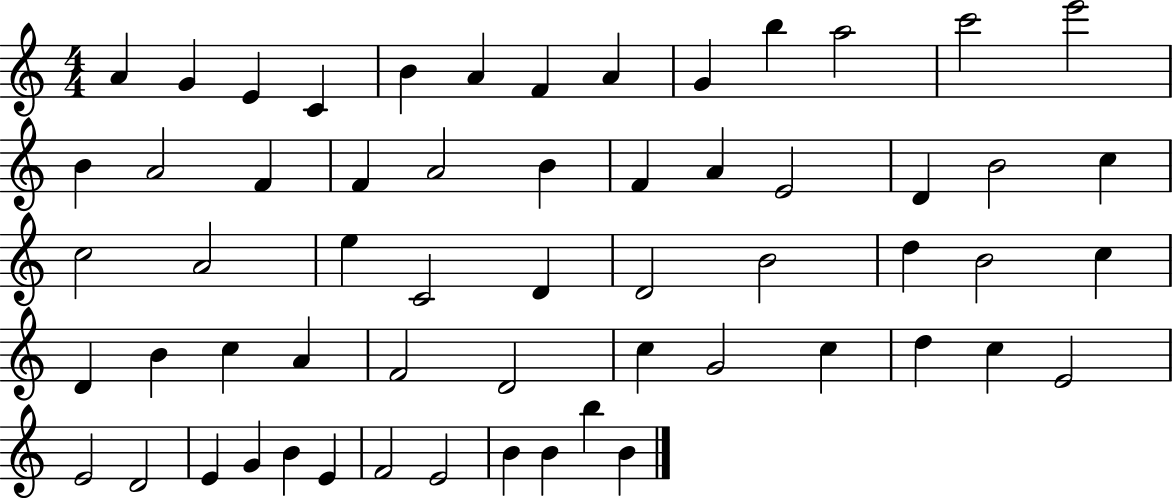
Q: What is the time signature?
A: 4/4